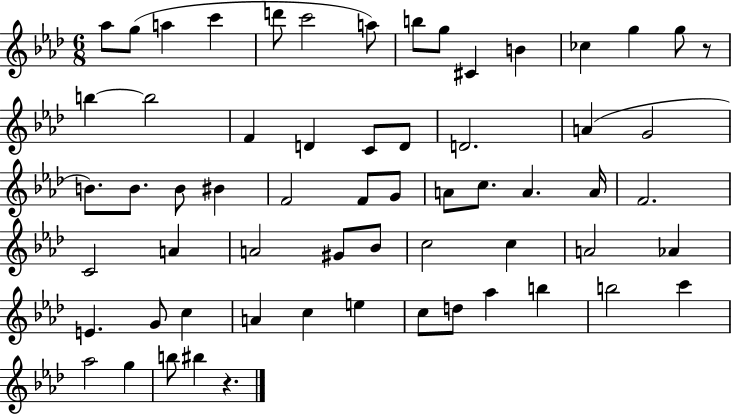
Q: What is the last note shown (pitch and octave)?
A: B#5